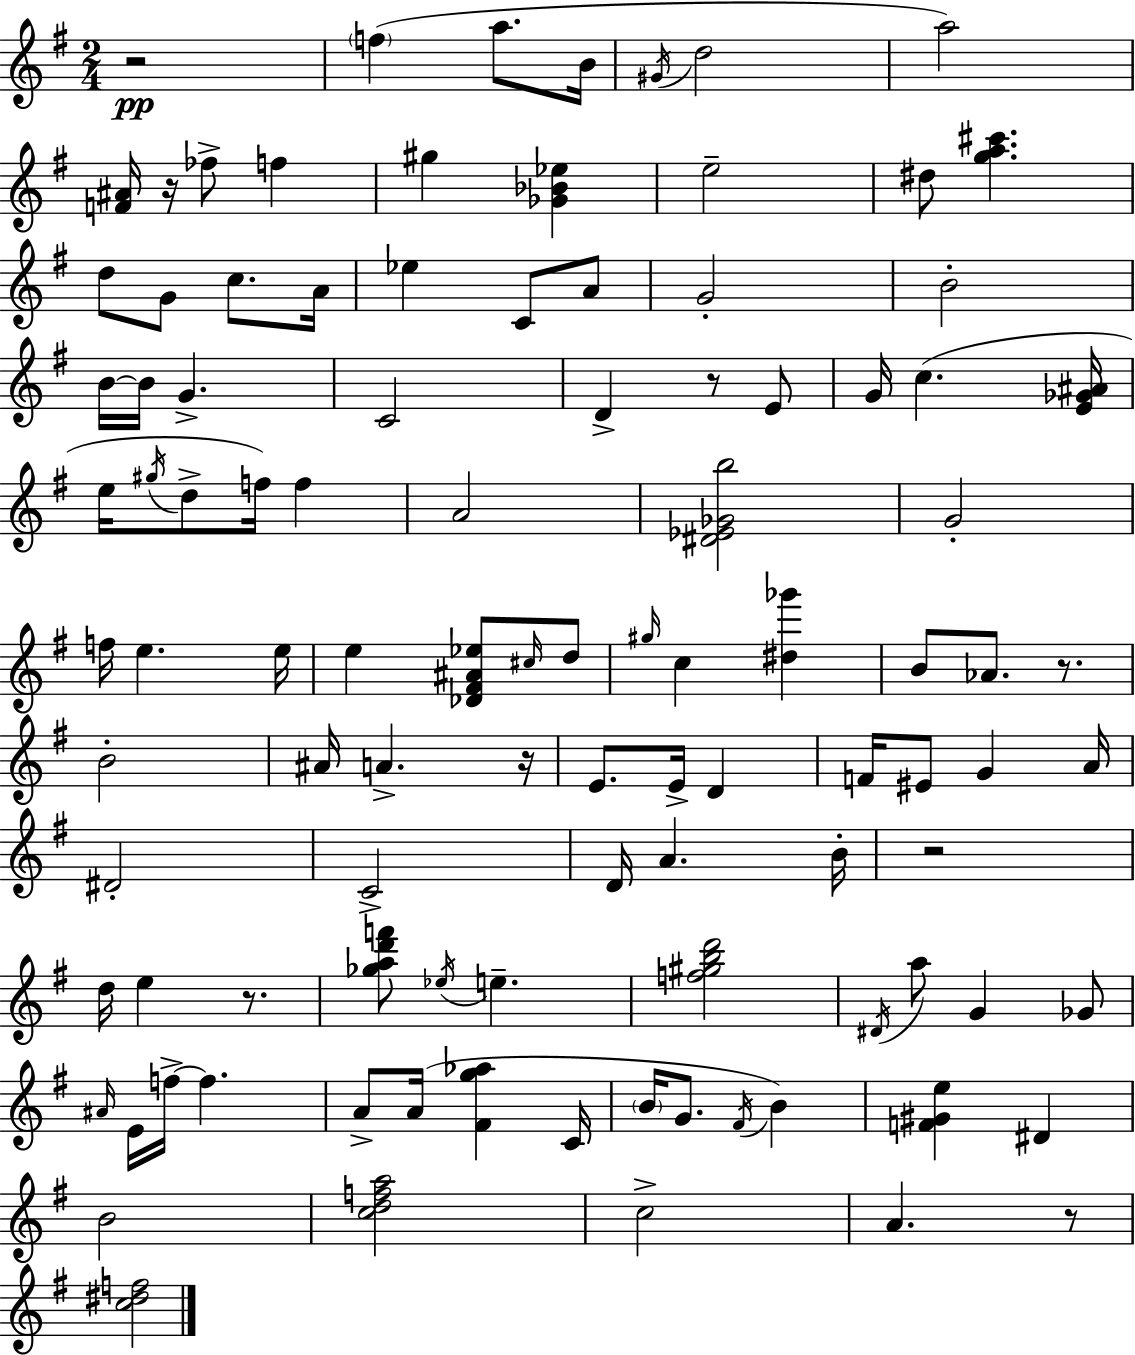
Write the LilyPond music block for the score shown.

{
  \clef treble
  \numericTimeSignature
  \time 2/4
  \key e \minor
  r2\pp | \parenthesize f''4( a''8. b'16 | \acciaccatura { gis'16 } d''2 | a''2) | \break <f' ais'>16 r16 fes''8-> f''4 | gis''4 <ges' bes' ees''>4 | e''2-- | dis''8 <g'' a'' cis'''>4. | \break d''8 g'8 c''8. a'16 | ees''4 c'8 a'8 | g'2-. | b'2-. | \break b'16~ b'16 g'4.-> | c'2 | d'4-> r8 e'8 | g'16 c''4.( <e' ges' ais'>16 | \break e''16 \acciaccatura { gis''16 } d''8-> f''16) f''4 | a'2 | <dis' ees' ges' b''>2 | g'2-. | \break f''16 e''4. e''16 | e''4 <des' fis' ais' ees''>8 \grace { cis''16 } d''8 | \grace { gis''16 } c''4 <dis'' ges'''>4 | b'8 aes'8. r8. | \break b'2-. | ais'16 a'4.-> r16 | e'8. e'16-> d'4 | f'16 eis'8 g'4 a'16 | \break dis'2-. | c'2-> | d'16 a'4. b'16-. | r2 | \break d''16 e''4 r8. | <ges'' a'' d''' f'''>8 \acciaccatura { ees''16 } e''4.-- | <f'' gis'' b'' d'''>2 | \acciaccatura { dis'16 } a''8 g'4 ges'8 | \break \grace { ais'16 } e'16 f''16->~ f''4. | a'8-> a'16( <fis' g'' aes''>4 c'16 | \parenthesize b'16 g'8. \acciaccatura { fis'16 }) b'4 | <f' gis' e''>4 dis'4 | \break b'2 | <c'' d'' f'' a''>2 | c''2-> | a'4. r8 | \break <c'' dis'' f''>2 | \bar "|."
}